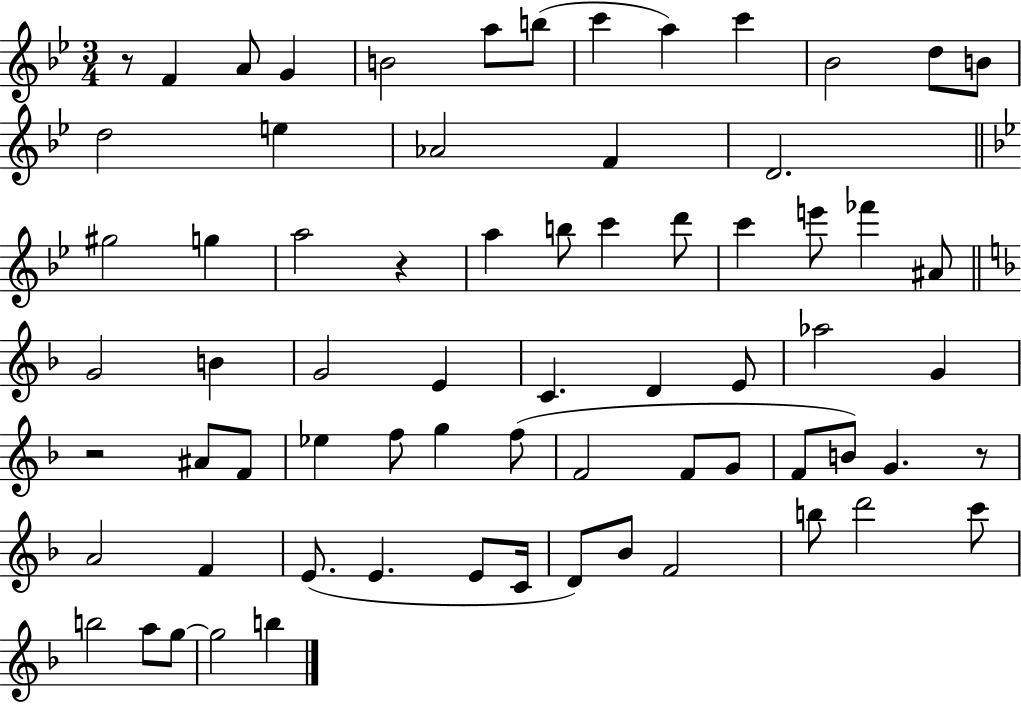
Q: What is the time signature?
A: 3/4